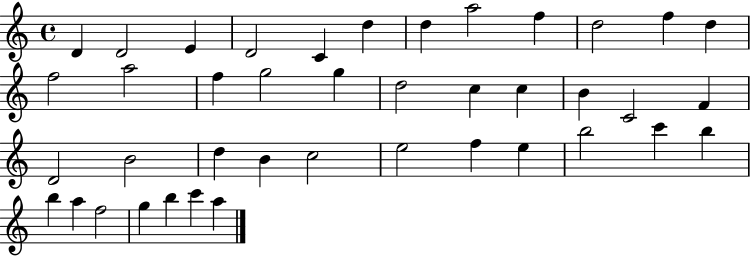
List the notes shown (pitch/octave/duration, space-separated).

D4/q D4/h E4/q D4/h C4/q D5/q D5/q A5/h F5/q D5/h F5/q D5/q F5/h A5/h F5/q G5/h G5/q D5/h C5/q C5/q B4/q C4/h F4/q D4/h B4/h D5/q B4/q C5/h E5/h F5/q E5/q B5/h C6/q B5/q B5/q A5/q F5/h G5/q B5/q C6/q A5/q